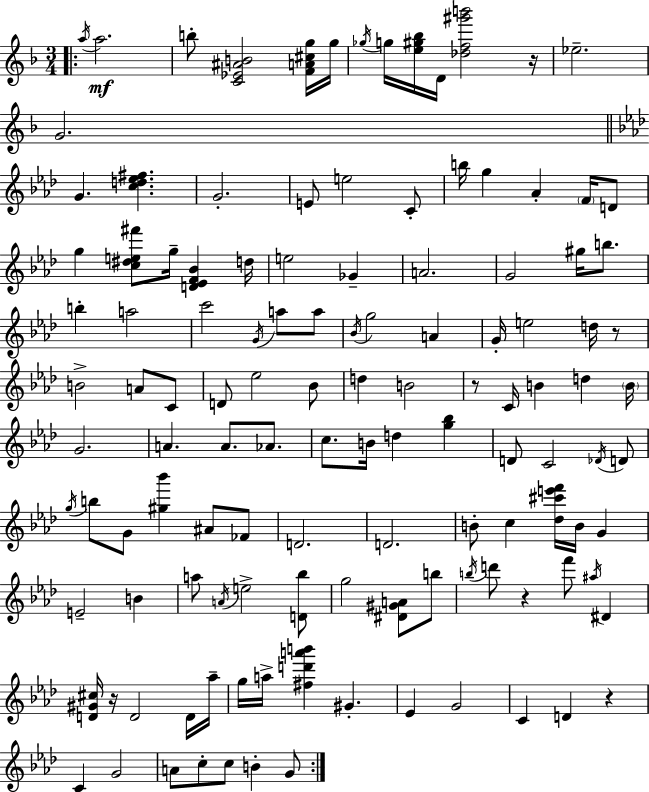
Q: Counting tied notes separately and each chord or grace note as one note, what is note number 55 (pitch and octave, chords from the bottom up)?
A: B4